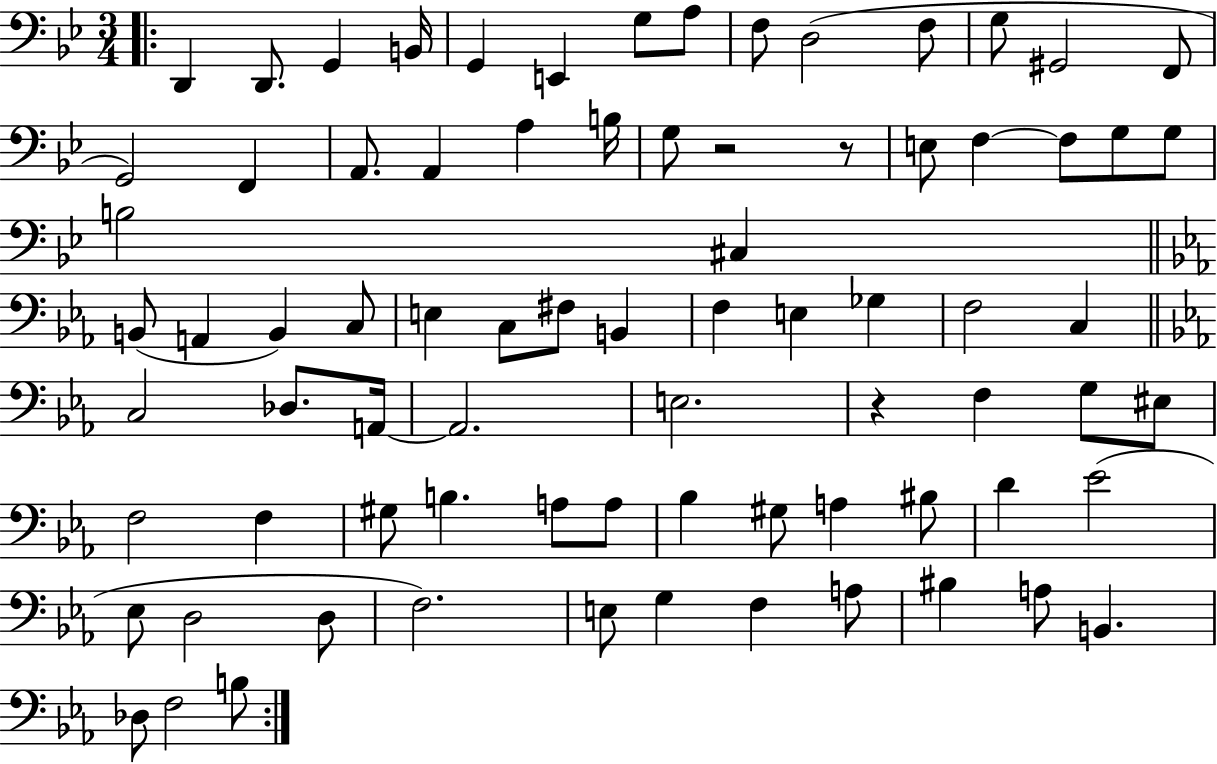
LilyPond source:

{
  \clef bass
  \numericTimeSignature
  \time 3/4
  \key bes \major
  \repeat volta 2 { \bar ".|:" d,4 d,8. g,4 b,16 | g,4 e,4 g8 a8 | f8 d2( f8 | g8 gis,2 f,8 | \break g,2) f,4 | a,8. a,4 a4 b16 | g8 r2 r8 | e8 f4~ f8 g8 g8 | \break b2 cis4 | \bar "||" \break \key ees \major b,8( a,4 b,4) c8 | e4 c8 fis8 b,4 | f4 e4 ges4 | f2 c4 | \break \bar "||" \break \key c \minor c2 des8. a,16~ | a,2. | e2. | r4 f4 g8 eis8 | \break f2 f4 | gis8 b4. a8 a8 | bes4 gis8 a4 bis8 | d'4 ees'2( | \break ees8 d2 d8 | f2.) | e8 g4 f4 a8 | bis4 a8 b,4. | \break des8 f2 b8 | }
}